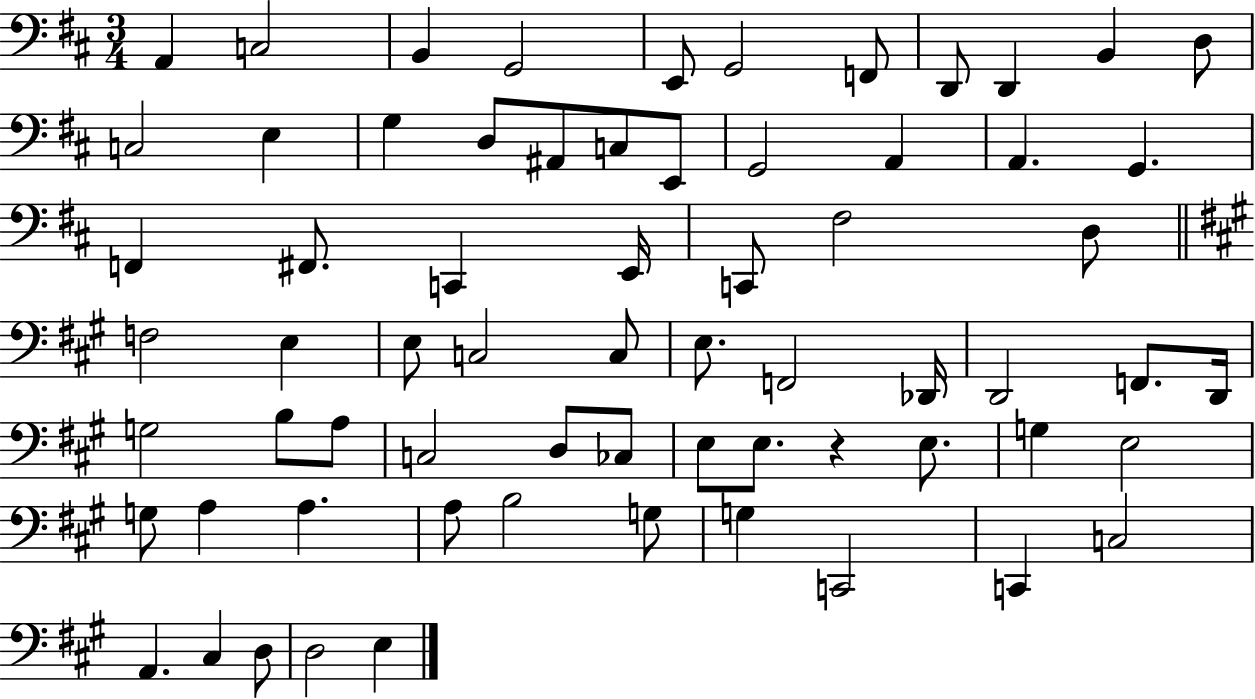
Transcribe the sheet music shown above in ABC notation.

X:1
T:
M:3/4
L:1/8
K:D clef=bass
A,,2 =C,4 | B,,2 G,,4 | E,, G,,4 =F,, | D,, D,,2 B,,2 D, |
=C,4 E,2 | G,2 D, ^A,, =C, E,, | G,,4 A,,2 | A,,3 G,,3 |
=F,,2 ^F,,3/2 =C,,2 E,,/2 | =C,, F,4 D, ||
K:A clef=bass
=F,4 E,2 | E, =C,4 =C, | E,3/2 =F,,4 _D,,/2 | D,,4 =F,,3/2 D,,/2 |
=G,4 B, A, | =C,4 D, _C, | E, E,3/2 z2 E,3/2 | =G,2 E,4 |
=G, A,2 A,3 | A, B,4 =G, | =G,2 =C,,4 | =C,,2 =C,4 |
A,,3 C,2 D, | D,4 E,2 |]